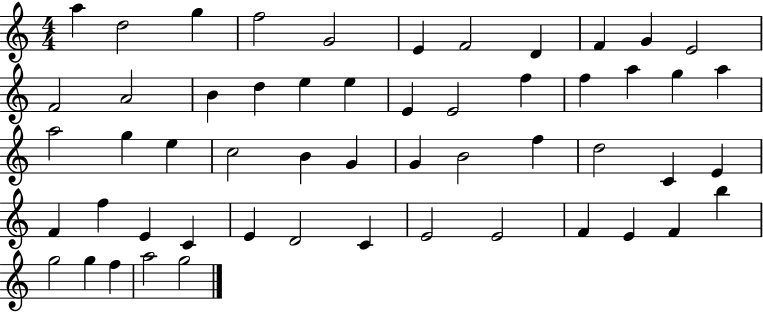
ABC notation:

X:1
T:
M:4/4
L:1/8
K:C
a2 d4 g2 | f4 G4 | E2 F4 D2 | F2 G2 E4 |
F4 A4 | B2 d2 e2 e2 | E2 E4 f2 | f2 a2 g2 a2 |
a4 g2 e2 | c4 B2 G2 | G2 B4 f2 | d4 C2 E2 |
F2 f2 E2 C2 | E2 D4 C2 | E4 E4 | F2 E2 F2 b2 |
g4 g2 f2 | a4 g4 |]